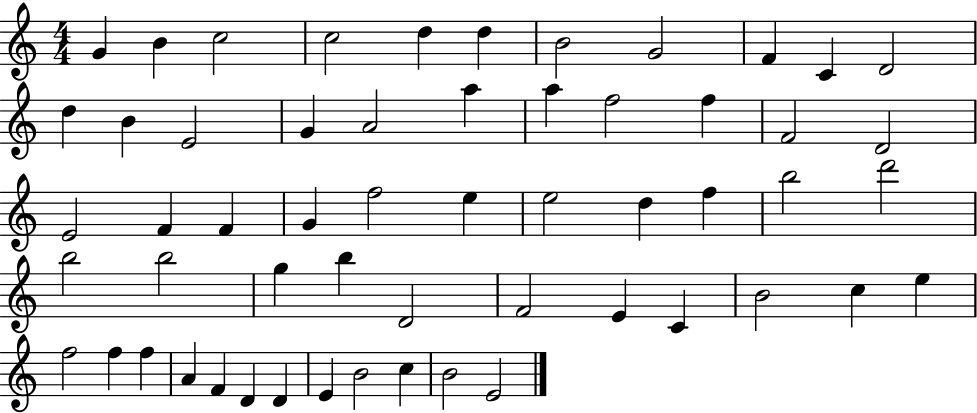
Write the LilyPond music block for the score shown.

{
  \clef treble
  \numericTimeSignature
  \time 4/4
  \key c \major
  g'4 b'4 c''2 | c''2 d''4 d''4 | b'2 g'2 | f'4 c'4 d'2 | \break d''4 b'4 e'2 | g'4 a'2 a''4 | a''4 f''2 f''4 | f'2 d'2 | \break e'2 f'4 f'4 | g'4 f''2 e''4 | e''2 d''4 f''4 | b''2 d'''2 | \break b''2 b''2 | g''4 b''4 d'2 | f'2 e'4 c'4 | b'2 c''4 e''4 | \break f''2 f''4 f''4 | a'4 f'4 d'4 d'4 | e'4 b'2 c''4 | b'2 e'2 | \break \bar "|."
}